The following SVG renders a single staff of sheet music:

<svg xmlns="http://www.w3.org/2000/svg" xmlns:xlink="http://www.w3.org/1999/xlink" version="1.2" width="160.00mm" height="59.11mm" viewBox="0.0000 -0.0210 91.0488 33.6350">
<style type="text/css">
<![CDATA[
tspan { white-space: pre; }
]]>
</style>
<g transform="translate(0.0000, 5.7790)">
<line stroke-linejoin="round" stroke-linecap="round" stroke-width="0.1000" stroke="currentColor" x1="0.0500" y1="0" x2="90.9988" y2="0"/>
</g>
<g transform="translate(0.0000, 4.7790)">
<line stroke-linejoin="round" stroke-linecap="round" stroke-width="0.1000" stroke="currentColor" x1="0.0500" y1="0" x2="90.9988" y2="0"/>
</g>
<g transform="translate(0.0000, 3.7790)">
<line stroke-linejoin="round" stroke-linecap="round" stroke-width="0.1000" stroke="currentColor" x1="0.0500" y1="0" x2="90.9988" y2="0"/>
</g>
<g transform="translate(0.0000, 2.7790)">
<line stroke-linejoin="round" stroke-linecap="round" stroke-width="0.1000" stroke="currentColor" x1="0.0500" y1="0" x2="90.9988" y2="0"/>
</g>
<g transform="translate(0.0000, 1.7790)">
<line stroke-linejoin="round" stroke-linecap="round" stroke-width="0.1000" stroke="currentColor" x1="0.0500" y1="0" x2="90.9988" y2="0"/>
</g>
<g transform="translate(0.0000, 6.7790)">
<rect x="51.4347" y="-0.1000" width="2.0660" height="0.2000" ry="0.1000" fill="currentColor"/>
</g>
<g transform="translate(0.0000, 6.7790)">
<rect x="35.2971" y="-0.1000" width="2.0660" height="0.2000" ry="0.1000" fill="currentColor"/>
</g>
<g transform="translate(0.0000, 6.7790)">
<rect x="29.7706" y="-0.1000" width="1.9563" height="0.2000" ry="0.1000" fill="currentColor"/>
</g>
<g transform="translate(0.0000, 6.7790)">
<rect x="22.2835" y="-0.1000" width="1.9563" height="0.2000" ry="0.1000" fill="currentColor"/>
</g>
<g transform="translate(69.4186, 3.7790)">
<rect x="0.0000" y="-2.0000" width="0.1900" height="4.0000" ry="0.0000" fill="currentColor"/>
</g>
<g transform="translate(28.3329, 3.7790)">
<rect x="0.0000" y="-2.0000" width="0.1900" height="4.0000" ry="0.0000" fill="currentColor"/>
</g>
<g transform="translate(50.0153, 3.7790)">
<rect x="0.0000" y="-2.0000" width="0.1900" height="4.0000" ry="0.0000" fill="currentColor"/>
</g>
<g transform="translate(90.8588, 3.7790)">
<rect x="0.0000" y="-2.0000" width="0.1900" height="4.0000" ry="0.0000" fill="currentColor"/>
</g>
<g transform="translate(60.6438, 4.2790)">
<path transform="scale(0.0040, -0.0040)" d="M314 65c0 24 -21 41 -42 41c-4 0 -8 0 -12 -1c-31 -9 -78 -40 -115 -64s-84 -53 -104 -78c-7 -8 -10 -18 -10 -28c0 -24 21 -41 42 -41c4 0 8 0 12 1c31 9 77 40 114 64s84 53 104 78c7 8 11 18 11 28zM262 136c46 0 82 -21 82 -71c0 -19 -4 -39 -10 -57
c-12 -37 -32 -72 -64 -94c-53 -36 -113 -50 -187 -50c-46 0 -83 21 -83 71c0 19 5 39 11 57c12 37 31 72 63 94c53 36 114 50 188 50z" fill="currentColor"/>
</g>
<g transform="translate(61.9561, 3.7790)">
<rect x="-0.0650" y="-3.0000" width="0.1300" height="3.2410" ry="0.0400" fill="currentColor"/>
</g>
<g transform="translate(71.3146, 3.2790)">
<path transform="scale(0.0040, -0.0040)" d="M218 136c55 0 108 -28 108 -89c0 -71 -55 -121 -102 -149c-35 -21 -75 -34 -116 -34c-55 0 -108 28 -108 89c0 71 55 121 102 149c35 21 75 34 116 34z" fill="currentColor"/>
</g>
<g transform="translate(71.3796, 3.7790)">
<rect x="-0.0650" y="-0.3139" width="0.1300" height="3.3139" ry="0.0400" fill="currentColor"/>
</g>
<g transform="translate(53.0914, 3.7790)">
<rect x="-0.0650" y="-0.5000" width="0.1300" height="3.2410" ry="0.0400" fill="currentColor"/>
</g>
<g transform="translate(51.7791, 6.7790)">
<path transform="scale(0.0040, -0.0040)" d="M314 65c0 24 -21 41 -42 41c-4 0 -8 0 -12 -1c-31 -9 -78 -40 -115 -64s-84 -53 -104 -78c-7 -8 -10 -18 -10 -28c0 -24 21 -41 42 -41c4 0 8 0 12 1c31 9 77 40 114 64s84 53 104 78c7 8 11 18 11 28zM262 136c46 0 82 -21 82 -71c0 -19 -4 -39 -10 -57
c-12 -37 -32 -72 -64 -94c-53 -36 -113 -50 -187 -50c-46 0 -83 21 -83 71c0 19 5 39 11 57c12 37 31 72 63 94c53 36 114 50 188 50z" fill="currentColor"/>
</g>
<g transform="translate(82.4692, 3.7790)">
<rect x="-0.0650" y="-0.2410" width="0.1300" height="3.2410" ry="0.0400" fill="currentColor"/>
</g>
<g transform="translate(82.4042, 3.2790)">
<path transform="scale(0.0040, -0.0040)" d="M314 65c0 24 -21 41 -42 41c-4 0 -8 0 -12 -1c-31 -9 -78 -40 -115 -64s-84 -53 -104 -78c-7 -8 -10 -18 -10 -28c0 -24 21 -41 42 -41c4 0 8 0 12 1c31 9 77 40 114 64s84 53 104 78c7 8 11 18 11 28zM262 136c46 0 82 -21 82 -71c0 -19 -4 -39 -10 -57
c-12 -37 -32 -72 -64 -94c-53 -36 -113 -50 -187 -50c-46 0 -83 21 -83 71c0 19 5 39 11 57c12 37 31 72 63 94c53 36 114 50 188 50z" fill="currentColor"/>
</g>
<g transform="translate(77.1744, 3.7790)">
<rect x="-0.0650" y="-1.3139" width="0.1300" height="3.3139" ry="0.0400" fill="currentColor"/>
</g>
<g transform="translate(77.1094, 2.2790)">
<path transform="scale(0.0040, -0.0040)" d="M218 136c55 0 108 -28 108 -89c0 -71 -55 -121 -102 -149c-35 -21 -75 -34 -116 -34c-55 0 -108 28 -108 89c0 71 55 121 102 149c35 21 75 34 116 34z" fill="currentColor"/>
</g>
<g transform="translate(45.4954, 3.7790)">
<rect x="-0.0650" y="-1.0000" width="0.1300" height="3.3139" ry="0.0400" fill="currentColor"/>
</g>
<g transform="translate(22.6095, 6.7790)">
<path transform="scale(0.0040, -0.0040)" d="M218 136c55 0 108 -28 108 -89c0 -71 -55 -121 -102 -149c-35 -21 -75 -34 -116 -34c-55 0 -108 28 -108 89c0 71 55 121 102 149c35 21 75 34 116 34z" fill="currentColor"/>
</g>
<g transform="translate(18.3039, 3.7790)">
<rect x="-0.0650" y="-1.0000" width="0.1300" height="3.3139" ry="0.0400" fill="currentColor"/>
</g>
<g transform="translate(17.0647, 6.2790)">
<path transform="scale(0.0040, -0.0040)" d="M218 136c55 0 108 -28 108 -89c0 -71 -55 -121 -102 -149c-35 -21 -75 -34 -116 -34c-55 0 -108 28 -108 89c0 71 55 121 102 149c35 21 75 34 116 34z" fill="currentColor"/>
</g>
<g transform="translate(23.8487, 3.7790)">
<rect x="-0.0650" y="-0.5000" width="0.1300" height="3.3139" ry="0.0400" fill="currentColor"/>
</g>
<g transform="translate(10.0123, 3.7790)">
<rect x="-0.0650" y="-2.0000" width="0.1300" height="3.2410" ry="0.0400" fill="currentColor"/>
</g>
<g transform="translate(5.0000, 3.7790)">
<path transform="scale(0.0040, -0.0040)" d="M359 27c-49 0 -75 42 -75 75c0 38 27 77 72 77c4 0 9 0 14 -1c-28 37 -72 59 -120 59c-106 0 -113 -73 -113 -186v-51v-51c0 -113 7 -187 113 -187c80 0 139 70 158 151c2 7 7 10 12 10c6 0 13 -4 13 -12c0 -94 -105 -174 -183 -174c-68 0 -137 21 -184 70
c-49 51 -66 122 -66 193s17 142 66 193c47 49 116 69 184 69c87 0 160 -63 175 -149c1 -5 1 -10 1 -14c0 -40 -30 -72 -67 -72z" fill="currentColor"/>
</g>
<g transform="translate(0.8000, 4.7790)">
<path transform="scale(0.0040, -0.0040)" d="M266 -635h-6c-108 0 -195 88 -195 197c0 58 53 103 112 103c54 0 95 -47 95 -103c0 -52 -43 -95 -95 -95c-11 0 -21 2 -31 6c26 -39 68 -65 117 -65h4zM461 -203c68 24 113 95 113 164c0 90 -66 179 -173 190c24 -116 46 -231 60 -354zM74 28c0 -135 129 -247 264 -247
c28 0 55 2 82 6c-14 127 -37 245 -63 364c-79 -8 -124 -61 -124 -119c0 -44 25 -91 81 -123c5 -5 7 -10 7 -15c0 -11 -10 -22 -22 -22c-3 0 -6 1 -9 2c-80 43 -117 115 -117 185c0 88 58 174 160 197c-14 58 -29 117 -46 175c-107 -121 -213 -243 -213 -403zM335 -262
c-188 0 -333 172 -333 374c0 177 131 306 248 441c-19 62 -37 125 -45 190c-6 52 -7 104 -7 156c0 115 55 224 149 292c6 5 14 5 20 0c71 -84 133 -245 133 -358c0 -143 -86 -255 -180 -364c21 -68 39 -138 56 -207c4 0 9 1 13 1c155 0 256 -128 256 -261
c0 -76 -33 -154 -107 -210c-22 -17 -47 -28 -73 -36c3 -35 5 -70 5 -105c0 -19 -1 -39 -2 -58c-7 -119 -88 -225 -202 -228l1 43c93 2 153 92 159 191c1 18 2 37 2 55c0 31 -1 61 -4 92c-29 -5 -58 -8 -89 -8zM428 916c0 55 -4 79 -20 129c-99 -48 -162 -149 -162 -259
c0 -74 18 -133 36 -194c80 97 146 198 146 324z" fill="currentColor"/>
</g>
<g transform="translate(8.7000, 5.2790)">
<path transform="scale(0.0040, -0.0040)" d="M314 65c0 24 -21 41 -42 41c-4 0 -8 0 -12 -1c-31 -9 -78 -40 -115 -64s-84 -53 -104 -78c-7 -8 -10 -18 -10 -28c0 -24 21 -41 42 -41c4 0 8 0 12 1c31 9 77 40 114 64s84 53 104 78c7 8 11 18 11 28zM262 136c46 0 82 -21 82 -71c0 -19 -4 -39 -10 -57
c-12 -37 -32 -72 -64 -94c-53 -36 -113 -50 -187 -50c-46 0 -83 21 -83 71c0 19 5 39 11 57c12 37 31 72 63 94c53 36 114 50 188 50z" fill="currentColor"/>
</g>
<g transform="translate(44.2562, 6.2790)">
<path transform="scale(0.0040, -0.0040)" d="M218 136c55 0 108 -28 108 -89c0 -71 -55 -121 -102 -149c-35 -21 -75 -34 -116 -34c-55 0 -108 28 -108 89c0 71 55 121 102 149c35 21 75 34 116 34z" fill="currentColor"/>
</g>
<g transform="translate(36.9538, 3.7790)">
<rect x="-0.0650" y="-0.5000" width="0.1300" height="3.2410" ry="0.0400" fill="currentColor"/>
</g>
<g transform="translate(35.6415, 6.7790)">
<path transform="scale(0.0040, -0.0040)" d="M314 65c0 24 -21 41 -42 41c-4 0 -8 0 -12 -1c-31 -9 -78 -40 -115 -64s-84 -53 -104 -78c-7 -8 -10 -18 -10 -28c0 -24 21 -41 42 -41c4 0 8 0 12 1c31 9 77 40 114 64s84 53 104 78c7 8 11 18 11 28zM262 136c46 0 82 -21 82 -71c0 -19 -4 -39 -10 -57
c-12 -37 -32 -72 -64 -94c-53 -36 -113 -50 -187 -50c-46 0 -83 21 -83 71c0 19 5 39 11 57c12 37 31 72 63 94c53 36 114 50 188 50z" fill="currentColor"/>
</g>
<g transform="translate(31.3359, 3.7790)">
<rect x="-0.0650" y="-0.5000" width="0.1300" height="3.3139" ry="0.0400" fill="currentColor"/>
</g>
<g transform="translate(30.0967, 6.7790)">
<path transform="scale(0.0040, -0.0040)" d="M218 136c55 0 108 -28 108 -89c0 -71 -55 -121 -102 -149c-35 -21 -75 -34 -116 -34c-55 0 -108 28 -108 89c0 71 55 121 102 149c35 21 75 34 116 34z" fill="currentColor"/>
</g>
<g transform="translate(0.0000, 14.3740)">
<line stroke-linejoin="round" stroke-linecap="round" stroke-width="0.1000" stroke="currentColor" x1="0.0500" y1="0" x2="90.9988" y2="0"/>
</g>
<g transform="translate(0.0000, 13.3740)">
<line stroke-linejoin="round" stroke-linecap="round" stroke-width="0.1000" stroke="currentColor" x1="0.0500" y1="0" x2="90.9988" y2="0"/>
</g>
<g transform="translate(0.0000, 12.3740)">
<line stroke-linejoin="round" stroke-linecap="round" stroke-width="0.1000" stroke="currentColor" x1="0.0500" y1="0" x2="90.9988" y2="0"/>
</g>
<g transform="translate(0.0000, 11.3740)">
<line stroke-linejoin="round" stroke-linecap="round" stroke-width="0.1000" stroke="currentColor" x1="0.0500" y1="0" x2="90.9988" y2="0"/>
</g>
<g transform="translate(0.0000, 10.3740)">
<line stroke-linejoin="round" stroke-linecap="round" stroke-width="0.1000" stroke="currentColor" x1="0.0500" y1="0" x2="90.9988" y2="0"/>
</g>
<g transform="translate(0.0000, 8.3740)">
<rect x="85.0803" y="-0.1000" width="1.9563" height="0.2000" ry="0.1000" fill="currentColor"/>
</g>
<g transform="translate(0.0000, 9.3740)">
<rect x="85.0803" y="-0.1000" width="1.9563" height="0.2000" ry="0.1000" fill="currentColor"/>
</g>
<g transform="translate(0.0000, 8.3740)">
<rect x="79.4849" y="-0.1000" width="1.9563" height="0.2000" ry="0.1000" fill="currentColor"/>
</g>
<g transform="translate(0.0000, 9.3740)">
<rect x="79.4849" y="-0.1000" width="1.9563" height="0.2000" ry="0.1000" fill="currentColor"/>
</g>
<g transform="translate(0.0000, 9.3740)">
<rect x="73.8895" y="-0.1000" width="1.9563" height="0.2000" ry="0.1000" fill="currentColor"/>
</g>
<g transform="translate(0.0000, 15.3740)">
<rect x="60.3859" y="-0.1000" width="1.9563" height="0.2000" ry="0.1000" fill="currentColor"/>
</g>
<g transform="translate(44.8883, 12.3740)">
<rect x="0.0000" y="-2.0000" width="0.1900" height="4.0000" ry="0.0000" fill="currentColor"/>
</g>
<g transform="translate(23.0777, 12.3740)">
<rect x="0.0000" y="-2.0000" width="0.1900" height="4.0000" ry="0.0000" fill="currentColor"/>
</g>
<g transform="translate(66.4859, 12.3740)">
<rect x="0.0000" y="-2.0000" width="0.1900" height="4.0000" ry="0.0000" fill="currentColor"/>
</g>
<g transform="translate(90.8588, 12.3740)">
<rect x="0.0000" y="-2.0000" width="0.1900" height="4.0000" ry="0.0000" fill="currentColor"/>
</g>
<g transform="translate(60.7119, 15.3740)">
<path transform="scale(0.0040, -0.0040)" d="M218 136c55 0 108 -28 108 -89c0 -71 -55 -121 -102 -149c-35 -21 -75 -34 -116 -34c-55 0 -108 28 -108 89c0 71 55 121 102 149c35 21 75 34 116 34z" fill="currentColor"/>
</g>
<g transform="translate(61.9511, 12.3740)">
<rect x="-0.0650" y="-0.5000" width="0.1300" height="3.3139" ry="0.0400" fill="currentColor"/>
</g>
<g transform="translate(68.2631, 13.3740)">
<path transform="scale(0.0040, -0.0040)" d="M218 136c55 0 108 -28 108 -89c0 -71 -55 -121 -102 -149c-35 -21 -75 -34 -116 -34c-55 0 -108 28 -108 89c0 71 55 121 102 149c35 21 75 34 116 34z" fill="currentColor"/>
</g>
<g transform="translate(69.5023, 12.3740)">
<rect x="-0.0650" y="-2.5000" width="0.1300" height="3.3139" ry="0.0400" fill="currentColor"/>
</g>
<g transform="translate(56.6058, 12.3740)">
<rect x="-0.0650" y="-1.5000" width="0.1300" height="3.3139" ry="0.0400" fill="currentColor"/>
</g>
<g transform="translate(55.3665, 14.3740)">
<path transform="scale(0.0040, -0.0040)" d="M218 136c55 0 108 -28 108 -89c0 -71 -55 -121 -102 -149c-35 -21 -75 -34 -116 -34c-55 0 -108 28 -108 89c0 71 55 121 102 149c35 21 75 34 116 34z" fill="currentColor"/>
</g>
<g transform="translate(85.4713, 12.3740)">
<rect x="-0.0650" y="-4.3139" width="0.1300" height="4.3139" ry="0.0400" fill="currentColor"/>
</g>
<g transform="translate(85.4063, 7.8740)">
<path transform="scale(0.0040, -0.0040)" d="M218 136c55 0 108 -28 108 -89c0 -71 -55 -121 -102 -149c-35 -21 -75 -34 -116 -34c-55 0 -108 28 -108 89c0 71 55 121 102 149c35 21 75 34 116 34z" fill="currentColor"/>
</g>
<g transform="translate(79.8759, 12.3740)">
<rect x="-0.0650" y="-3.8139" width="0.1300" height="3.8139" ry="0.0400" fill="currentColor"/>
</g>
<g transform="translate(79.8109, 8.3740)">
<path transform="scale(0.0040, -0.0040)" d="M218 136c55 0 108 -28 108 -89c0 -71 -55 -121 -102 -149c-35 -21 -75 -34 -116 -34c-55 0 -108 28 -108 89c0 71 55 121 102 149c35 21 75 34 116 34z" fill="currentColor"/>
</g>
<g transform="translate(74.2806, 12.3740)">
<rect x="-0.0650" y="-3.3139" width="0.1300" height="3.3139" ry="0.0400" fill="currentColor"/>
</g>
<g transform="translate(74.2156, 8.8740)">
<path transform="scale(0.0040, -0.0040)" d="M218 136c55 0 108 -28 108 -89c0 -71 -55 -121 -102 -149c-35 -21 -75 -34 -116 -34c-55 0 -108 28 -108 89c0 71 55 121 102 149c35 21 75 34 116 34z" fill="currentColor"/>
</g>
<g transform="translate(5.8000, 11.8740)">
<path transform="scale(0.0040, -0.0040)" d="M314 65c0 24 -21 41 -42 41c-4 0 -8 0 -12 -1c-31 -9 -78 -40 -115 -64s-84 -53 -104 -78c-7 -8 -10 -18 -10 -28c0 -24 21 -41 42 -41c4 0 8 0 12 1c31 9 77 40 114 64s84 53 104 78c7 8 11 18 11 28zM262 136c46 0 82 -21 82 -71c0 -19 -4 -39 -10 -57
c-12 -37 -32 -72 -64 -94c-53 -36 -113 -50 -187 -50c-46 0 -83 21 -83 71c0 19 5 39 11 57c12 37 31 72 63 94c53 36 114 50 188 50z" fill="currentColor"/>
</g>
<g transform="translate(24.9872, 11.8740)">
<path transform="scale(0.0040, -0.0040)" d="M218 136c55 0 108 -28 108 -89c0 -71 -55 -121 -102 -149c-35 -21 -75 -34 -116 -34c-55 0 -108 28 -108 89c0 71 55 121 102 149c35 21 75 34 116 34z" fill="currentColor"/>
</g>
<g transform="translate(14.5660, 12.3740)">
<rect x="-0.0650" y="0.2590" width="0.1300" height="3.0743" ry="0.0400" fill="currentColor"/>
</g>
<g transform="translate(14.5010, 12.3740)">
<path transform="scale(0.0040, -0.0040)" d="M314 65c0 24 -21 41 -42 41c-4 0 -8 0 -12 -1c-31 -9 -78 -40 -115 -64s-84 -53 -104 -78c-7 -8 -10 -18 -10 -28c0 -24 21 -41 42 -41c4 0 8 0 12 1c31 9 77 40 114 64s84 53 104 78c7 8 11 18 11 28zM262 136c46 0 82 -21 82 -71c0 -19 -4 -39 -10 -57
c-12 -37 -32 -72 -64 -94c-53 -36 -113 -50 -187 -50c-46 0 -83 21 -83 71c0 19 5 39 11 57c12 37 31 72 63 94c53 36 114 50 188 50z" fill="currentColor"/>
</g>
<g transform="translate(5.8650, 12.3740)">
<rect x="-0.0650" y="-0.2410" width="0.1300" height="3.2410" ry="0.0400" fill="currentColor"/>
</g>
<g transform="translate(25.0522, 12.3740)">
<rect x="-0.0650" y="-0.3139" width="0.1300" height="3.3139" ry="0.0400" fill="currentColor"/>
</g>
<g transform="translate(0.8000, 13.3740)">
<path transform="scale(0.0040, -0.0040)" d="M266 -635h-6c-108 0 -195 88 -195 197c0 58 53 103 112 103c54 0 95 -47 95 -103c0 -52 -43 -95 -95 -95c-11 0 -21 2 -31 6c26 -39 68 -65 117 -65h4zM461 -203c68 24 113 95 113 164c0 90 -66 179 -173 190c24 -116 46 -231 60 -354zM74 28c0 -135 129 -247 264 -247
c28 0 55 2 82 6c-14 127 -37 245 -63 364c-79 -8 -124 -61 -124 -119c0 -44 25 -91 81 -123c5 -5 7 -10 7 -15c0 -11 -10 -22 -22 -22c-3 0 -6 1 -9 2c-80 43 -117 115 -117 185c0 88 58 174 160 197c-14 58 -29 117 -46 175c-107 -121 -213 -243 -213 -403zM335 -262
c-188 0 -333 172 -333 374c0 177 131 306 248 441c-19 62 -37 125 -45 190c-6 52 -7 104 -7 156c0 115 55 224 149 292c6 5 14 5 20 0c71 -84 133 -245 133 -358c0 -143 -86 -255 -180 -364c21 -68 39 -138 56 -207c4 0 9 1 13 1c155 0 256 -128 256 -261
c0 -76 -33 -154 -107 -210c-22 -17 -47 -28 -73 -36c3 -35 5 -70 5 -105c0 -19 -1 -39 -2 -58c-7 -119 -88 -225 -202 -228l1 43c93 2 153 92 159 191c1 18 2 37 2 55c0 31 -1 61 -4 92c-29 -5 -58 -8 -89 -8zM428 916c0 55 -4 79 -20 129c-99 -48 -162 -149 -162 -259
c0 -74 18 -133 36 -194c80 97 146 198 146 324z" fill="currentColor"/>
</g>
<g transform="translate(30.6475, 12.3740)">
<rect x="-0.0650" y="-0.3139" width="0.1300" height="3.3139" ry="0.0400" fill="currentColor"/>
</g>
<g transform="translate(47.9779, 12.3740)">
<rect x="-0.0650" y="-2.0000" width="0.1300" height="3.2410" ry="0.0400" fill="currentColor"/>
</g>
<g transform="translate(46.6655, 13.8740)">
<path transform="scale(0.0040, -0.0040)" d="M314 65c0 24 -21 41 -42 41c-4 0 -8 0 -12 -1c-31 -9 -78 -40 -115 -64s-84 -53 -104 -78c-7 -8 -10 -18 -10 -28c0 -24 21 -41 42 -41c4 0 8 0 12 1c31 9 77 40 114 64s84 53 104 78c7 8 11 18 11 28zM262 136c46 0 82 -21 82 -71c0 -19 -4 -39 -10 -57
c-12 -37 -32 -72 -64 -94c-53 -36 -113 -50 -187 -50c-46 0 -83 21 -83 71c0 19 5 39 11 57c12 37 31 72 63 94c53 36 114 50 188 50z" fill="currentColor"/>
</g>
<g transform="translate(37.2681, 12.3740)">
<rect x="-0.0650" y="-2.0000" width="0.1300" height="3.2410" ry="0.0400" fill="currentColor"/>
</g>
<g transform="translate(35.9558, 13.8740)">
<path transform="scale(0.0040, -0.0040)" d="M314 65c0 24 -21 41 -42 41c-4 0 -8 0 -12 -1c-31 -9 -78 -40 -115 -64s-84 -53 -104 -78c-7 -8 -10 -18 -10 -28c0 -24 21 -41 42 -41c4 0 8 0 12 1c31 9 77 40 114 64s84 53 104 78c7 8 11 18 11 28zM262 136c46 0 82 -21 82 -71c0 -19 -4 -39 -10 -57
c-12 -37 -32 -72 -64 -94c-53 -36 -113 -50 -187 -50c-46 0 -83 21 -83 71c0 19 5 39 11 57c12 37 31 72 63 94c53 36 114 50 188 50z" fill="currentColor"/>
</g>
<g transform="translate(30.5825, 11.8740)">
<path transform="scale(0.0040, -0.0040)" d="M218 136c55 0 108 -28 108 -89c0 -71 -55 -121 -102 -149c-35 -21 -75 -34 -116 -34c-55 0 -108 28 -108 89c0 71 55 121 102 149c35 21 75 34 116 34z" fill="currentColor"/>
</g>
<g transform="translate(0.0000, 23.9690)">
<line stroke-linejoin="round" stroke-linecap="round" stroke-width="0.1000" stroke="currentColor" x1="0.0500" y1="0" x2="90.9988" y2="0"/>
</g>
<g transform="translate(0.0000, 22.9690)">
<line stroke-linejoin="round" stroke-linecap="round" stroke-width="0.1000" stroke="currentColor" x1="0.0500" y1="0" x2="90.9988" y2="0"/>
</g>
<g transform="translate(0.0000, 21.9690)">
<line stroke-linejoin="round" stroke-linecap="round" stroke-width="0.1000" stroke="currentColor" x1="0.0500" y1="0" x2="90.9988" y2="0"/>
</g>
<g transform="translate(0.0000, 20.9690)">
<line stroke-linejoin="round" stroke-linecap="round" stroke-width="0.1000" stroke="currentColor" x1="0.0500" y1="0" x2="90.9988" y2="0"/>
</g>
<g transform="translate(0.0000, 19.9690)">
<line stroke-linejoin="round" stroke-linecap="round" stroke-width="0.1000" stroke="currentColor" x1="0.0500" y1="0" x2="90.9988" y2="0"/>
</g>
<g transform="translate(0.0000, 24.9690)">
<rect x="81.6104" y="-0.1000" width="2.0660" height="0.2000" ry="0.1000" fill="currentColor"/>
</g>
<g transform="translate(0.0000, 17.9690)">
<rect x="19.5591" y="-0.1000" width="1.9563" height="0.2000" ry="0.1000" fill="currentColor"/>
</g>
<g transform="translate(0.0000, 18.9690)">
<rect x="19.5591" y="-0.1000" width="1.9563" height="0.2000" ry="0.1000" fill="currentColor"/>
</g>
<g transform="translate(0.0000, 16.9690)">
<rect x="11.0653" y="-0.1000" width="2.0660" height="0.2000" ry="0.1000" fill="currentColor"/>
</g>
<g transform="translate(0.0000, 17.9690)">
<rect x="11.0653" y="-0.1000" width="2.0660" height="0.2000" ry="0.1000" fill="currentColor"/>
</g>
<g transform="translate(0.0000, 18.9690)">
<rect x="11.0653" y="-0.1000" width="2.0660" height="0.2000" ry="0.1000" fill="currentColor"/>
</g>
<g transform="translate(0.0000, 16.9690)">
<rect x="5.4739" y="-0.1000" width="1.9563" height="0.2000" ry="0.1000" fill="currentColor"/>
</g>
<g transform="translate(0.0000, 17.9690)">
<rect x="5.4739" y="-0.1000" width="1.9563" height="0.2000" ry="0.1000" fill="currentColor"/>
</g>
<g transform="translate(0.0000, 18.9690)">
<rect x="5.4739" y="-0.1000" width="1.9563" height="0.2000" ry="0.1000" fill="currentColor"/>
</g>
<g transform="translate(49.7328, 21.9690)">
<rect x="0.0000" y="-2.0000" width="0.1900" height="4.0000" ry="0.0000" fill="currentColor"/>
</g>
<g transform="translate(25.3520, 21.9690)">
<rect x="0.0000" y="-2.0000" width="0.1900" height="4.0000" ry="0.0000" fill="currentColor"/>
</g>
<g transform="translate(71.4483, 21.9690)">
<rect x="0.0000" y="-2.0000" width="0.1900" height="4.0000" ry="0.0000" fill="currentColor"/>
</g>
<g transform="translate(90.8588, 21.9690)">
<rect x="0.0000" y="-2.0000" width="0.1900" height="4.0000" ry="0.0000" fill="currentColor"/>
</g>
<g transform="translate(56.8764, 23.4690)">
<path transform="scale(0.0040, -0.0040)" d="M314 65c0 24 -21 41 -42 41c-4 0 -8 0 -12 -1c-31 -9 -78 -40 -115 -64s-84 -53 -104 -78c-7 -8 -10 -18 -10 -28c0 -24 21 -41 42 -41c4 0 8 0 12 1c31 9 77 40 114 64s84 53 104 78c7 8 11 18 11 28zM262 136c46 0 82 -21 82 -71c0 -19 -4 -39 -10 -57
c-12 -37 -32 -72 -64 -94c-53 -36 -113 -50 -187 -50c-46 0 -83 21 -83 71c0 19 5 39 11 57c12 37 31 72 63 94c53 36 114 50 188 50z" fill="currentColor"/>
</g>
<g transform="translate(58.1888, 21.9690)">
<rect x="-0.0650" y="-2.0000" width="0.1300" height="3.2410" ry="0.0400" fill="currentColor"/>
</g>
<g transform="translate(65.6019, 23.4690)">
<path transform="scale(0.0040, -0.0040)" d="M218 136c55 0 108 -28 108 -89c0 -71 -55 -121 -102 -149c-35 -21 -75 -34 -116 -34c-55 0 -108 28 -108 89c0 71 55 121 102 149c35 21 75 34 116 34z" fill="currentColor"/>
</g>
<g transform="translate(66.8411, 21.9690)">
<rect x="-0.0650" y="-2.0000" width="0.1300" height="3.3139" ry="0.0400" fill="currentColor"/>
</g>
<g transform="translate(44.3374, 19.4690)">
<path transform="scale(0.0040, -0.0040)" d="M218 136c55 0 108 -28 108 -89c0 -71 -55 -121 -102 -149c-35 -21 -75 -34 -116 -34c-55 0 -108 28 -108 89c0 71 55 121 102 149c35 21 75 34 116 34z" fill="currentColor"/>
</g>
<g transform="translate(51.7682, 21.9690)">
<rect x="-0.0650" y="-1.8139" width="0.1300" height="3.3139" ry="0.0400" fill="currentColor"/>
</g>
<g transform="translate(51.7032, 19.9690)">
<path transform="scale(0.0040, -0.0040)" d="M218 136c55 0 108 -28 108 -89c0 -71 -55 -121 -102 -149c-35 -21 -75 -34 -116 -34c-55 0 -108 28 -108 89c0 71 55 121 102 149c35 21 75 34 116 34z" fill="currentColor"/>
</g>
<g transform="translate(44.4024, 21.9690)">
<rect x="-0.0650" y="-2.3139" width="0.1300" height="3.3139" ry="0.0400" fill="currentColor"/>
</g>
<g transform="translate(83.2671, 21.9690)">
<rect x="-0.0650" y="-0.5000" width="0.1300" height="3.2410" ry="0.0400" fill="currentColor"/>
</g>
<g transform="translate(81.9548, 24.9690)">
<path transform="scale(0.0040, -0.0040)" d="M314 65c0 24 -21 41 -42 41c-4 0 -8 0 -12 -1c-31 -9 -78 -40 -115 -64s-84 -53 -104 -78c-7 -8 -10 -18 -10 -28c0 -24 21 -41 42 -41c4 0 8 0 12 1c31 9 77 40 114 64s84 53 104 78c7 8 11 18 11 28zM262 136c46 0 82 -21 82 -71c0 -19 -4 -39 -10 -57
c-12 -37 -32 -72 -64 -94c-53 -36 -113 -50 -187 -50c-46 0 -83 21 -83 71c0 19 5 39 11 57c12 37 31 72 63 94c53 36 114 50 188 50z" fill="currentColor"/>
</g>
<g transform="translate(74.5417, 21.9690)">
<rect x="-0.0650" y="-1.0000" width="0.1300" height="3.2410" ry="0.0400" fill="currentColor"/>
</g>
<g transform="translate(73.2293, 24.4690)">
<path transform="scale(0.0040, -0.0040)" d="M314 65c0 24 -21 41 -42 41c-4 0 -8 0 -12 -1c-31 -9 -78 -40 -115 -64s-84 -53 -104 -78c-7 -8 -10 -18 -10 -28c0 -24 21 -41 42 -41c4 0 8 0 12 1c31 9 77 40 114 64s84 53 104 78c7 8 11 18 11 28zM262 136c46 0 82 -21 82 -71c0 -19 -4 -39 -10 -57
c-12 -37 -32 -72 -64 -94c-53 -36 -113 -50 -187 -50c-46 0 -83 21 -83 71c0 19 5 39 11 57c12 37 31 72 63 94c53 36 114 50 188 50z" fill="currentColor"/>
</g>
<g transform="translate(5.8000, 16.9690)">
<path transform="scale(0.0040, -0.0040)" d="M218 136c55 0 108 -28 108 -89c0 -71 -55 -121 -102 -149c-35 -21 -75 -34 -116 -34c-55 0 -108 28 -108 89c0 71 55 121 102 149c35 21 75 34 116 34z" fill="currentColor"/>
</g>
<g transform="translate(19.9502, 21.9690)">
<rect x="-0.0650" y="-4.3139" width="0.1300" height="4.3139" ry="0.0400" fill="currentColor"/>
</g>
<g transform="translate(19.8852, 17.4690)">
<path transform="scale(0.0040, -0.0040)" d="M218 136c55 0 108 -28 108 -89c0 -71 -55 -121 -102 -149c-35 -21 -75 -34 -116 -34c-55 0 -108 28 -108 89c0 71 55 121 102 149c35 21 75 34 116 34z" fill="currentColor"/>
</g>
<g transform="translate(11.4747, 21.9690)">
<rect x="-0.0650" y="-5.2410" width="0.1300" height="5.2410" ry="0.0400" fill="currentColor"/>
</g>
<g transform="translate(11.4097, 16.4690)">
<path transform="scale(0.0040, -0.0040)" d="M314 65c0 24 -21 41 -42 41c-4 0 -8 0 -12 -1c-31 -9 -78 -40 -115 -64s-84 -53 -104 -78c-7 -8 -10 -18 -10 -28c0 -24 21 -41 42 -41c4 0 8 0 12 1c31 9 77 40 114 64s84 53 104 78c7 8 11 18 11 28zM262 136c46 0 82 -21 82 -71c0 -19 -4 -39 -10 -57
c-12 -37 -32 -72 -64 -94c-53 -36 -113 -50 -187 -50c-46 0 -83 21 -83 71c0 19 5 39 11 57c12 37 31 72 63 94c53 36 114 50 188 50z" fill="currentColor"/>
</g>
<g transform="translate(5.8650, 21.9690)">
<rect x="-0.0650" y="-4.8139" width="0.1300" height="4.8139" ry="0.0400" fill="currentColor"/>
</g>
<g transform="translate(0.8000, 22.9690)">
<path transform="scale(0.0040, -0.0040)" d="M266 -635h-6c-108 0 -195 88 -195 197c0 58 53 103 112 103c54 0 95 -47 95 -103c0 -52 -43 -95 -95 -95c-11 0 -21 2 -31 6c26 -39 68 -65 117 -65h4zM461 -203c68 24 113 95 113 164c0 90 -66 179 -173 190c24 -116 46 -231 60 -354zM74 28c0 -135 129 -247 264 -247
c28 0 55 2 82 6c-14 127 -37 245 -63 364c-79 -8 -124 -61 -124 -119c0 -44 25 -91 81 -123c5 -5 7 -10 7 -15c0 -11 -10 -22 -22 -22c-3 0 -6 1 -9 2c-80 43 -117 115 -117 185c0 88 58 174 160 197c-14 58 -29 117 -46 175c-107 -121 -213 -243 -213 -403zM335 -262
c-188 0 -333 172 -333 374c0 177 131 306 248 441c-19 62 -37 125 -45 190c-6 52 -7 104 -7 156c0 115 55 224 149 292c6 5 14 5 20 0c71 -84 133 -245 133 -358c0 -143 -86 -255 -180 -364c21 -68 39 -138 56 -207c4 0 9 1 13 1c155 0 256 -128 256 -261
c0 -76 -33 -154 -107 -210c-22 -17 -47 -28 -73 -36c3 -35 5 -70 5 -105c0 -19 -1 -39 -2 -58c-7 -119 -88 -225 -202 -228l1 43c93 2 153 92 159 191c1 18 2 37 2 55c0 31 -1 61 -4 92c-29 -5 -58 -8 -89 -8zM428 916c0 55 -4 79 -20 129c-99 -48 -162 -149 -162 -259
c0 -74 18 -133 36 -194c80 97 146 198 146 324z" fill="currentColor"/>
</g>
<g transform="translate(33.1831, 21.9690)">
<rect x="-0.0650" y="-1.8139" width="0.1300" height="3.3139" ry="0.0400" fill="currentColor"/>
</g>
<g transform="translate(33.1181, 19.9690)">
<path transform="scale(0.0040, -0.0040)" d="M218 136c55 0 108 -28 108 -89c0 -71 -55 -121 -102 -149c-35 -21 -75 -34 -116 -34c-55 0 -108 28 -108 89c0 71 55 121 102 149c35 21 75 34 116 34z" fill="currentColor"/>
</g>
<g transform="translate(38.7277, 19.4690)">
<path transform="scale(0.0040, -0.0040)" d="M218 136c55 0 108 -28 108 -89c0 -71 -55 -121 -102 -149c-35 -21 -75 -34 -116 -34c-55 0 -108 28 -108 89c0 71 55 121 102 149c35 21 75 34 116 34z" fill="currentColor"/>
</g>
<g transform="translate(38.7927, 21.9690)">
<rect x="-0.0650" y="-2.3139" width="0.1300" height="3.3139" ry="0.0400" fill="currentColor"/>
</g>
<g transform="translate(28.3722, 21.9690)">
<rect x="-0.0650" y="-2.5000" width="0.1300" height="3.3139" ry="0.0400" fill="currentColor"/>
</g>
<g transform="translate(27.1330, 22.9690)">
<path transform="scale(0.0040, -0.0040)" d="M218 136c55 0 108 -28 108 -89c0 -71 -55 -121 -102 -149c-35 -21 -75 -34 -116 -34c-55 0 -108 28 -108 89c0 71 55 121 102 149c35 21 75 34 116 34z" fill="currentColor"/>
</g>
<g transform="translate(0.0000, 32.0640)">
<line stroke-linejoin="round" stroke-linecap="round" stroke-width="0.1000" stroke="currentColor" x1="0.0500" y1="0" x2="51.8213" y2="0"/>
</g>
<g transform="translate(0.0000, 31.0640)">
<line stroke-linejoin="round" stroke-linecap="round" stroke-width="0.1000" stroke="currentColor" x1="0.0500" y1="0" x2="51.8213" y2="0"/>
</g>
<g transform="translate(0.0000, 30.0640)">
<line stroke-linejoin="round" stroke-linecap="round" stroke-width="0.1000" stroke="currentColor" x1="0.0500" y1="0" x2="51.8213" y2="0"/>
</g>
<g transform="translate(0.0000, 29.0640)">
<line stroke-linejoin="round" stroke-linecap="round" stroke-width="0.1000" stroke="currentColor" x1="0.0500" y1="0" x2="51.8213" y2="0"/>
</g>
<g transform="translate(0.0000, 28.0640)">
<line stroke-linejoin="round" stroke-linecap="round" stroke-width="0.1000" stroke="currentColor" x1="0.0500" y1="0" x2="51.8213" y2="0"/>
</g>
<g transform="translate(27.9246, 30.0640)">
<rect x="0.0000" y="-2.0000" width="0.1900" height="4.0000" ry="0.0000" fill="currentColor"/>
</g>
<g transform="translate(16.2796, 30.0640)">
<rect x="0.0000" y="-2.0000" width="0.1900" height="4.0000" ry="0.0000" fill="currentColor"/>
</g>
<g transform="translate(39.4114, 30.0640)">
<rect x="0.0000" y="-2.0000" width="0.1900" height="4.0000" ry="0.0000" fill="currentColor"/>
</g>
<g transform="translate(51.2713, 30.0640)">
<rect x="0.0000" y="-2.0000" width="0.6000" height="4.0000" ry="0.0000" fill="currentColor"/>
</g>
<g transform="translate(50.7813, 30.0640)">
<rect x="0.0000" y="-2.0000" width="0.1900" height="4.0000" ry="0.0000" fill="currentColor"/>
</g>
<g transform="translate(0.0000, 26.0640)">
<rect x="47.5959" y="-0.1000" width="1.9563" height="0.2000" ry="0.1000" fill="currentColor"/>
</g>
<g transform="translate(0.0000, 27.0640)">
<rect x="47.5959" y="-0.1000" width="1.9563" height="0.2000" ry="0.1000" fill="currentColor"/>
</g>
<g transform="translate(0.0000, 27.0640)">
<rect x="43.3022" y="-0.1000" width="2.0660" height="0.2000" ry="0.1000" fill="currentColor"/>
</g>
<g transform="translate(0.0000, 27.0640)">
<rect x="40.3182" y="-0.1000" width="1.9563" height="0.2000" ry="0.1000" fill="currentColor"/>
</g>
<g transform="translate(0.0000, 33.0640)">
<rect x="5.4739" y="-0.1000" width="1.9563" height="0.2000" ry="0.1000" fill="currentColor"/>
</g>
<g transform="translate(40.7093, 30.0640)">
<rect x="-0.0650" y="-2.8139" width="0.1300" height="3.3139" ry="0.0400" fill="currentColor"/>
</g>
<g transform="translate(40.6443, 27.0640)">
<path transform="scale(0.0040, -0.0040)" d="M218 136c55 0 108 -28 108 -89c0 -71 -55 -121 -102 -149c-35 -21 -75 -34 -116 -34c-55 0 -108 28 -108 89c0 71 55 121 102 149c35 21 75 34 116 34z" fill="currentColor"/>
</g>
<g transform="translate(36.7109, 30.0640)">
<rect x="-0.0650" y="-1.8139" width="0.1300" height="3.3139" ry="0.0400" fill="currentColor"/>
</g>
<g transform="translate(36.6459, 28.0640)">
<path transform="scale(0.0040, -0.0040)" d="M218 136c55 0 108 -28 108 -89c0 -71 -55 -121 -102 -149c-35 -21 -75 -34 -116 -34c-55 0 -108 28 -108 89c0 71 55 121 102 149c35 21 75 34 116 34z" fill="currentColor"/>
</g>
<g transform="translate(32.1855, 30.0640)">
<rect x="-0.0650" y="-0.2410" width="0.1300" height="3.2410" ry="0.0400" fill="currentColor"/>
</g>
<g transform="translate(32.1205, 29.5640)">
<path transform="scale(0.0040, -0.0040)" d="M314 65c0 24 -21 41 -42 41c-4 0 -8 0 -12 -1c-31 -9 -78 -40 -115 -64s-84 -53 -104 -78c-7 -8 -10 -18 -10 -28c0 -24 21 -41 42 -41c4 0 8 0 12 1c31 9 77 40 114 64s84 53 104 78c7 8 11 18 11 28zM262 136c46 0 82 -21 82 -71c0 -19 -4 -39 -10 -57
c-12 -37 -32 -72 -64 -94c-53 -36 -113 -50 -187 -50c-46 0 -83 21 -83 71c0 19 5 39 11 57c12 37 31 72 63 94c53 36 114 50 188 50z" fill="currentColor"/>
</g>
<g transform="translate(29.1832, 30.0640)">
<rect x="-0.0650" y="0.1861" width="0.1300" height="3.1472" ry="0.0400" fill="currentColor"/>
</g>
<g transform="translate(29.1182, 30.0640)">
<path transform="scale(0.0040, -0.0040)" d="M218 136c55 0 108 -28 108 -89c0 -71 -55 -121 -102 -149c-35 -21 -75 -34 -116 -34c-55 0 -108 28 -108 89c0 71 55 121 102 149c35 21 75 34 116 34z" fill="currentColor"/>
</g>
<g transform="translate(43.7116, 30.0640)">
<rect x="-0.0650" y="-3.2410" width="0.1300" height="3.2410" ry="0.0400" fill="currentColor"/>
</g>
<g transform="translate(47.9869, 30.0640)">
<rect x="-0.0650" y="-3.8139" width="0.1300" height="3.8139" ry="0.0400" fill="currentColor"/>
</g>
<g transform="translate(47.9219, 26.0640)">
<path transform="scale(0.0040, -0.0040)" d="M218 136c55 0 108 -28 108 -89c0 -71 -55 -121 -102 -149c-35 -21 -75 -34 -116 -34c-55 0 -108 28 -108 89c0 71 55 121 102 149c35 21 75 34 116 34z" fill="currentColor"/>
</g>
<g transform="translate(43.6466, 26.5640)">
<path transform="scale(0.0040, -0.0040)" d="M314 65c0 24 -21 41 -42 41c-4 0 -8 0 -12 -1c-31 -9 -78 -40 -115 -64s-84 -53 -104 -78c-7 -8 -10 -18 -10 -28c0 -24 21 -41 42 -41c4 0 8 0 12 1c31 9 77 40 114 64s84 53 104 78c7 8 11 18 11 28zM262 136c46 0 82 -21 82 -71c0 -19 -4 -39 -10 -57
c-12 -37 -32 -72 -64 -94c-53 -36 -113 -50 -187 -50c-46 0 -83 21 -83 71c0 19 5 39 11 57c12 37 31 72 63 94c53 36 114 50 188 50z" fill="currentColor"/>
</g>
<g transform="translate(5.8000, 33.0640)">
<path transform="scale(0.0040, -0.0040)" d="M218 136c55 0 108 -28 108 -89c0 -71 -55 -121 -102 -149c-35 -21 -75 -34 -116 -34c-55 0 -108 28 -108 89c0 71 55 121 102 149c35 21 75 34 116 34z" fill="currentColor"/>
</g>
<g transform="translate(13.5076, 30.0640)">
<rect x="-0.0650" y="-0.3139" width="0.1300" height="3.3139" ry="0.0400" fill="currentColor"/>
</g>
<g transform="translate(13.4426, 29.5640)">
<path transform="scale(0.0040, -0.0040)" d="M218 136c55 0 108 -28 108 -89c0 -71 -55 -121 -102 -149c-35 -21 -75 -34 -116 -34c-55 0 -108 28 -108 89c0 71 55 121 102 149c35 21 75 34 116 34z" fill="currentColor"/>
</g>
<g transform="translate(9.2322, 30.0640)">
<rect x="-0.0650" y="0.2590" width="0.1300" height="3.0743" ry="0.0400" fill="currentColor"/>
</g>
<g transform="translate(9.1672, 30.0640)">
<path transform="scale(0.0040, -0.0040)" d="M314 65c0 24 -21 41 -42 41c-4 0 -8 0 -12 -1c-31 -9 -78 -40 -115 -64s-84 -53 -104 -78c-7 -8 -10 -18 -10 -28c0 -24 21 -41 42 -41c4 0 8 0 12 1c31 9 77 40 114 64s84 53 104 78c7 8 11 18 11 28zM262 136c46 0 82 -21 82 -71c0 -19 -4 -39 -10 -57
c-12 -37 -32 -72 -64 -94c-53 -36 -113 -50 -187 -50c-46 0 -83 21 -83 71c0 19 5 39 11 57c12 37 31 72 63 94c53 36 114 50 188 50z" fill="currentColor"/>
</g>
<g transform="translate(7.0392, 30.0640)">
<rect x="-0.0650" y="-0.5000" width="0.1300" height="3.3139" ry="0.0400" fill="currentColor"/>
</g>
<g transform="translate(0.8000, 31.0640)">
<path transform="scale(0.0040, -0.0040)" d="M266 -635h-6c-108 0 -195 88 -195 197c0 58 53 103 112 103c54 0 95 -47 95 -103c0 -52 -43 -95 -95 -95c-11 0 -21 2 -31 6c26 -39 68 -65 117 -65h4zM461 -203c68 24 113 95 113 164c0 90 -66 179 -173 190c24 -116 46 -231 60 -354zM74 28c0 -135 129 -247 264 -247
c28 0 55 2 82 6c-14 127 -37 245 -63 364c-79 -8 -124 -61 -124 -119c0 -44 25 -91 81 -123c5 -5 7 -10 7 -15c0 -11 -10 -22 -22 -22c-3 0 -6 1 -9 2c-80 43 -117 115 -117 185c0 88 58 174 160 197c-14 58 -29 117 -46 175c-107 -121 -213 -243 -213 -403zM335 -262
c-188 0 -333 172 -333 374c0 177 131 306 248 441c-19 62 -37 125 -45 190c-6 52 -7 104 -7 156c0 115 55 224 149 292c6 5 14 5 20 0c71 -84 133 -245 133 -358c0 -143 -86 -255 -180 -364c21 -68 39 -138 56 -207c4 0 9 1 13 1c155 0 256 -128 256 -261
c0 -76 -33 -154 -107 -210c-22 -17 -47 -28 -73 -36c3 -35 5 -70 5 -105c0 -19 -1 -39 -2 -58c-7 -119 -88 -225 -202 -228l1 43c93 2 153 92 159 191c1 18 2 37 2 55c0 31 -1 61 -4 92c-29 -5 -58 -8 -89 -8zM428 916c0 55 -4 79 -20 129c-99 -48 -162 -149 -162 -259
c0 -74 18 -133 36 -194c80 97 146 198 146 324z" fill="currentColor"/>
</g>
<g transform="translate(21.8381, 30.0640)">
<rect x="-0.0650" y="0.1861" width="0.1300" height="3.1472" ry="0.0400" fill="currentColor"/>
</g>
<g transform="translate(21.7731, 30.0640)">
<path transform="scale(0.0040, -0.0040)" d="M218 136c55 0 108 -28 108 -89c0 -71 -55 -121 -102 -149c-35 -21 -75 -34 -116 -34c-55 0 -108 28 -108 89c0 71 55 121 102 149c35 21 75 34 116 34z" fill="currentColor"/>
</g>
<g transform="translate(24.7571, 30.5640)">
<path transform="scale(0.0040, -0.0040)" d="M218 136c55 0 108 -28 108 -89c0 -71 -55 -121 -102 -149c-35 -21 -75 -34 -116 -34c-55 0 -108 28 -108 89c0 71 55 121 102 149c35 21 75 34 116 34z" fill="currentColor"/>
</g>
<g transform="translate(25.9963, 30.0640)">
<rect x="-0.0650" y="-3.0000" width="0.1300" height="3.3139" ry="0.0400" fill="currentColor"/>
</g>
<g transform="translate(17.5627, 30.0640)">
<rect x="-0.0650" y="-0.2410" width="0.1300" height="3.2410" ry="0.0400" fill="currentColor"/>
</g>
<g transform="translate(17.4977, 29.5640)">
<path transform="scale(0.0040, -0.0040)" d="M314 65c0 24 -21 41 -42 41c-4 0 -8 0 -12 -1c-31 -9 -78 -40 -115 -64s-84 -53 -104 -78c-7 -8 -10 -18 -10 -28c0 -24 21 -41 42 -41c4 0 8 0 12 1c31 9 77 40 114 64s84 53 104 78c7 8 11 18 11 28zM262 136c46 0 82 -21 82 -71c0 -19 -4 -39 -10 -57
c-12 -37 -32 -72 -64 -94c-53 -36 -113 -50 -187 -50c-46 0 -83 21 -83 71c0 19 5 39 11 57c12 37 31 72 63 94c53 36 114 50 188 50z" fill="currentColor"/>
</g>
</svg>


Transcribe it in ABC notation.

X:1
T:
M:C
L:1/8
K:C
F4 D2 C2 | C2 C4 D2 | C4 A4 | c2 e2 c4 |
c4 B4 | c2 c2 F4 | F4 E2 C2 | G2 b2 c'2 d'2 |
e'2 f'4 d'2 | G2 f2 g2 g2 | f2 F4 F2 | D4 C4 |
C2 B4 c2 | c4 B2 A2 | B2 c4 f2 | a2 b4 c'2 |]